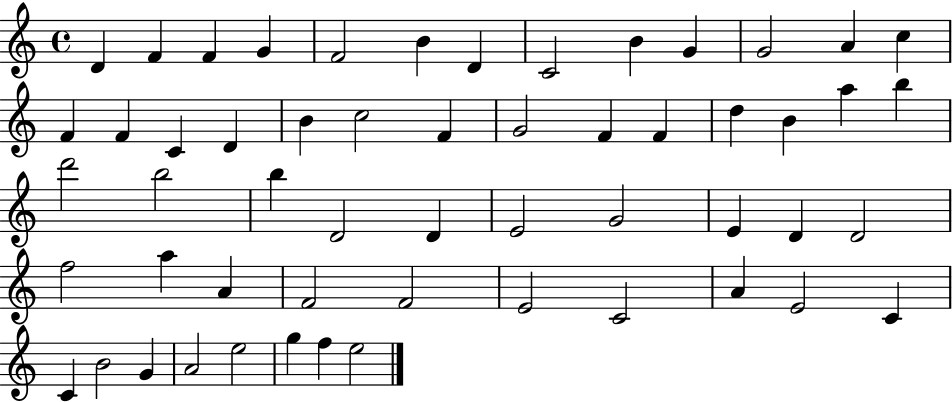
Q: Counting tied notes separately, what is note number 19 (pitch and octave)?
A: C5